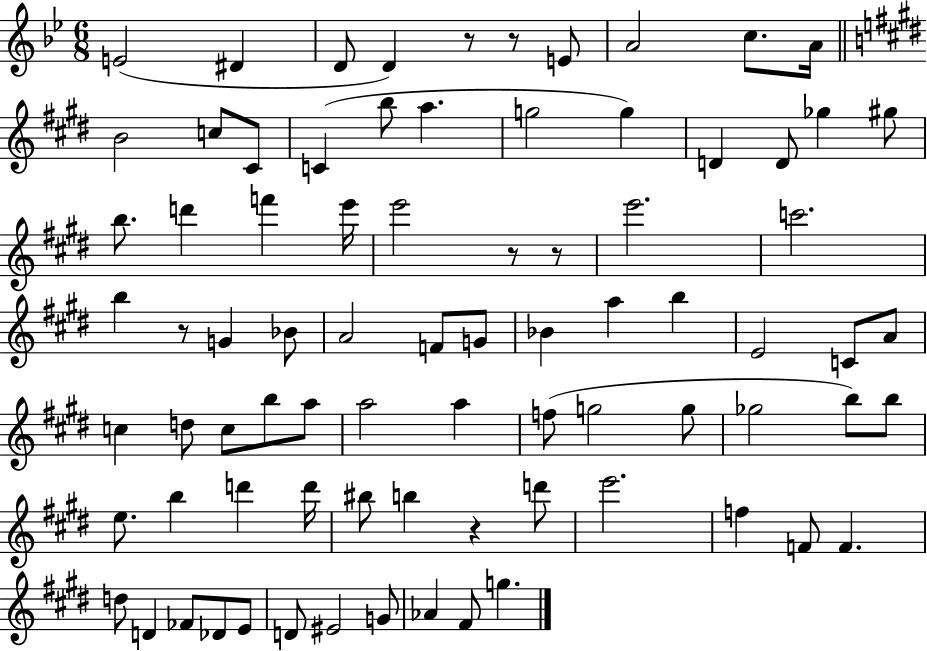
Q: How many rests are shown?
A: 6